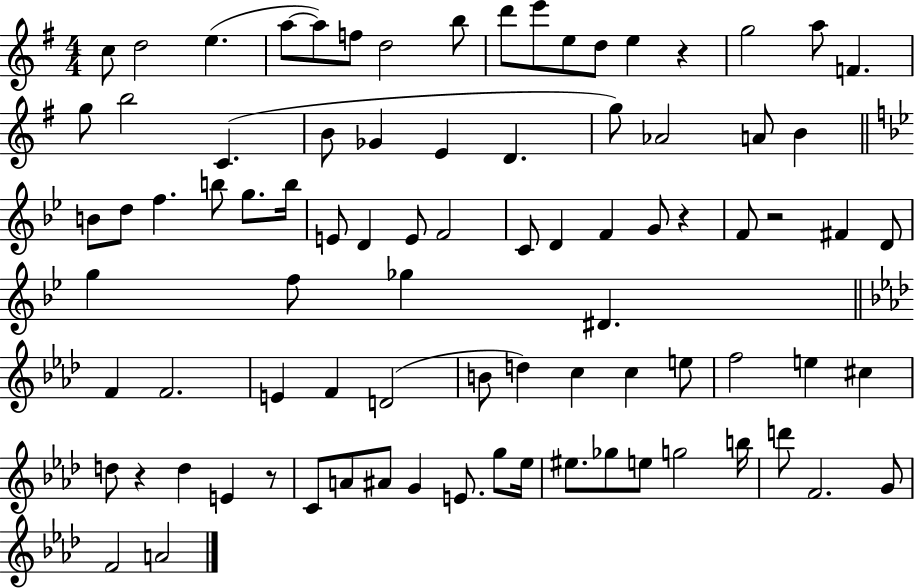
C5/e D5/h E5/q. A5/e A5/e F5/e D5/h B5/e D6/e E6/e E5/e D5/e E5/q R/q G5/h A5/e F4/q. G5/e B5/h C4/q. B4/e Gb4/q E4/q D4/q. G5/e Ab4/h A4/e B4/q B4/e D5/e F5/q. B5/e G5/e. B5/s E4/e D4/q E4/e F4/h C4/e D4/q F4/q G4/e R/q F4/e R/h F#4/q D4/e G5/q F5/e Gb5/q D#4/q. F4/q F4/h. E4/q F4/q D4/h B4/e D5/q C5/q C5/q E5/e F5/h E5/q C#5/q D5/e R/q D5/q E4/q R/e C4/e A4/e A#4/e G4/q E4/e. G5/e Eb5/s E#5/e. Gb5/e E5/e G5/h B5/s D6/e F4/h. G4/e F4/h A4/h